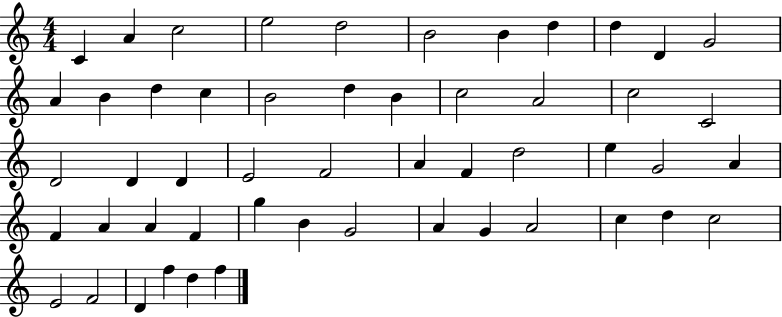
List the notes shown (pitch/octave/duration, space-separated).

C4/q A4/q C5/h E5/h D5/h B4/h B4/q D5/q D5/q D4/q G4/h A4/q B4/q D5/q C5/q B4/h D5/q B4/q C5/h A4/h C5/h C4/h D4/h D4/q D4/q E4/h F4/h A4/q F4/q D5/h E5/q G4/h A4/q F4/q A4/q A4/q F4/q G5/q B4/q G4/h A4/q G4/q A4/h C5/q D5/q C5/h E4/h F4/h D4/q F5/q D5/q F5/q